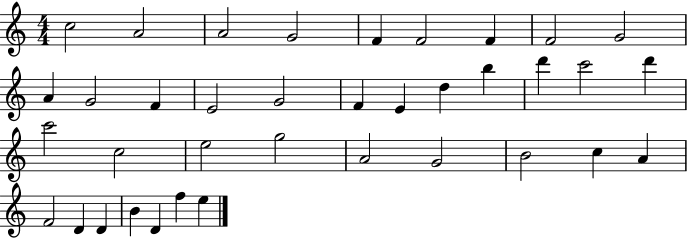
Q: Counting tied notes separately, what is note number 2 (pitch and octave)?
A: A4